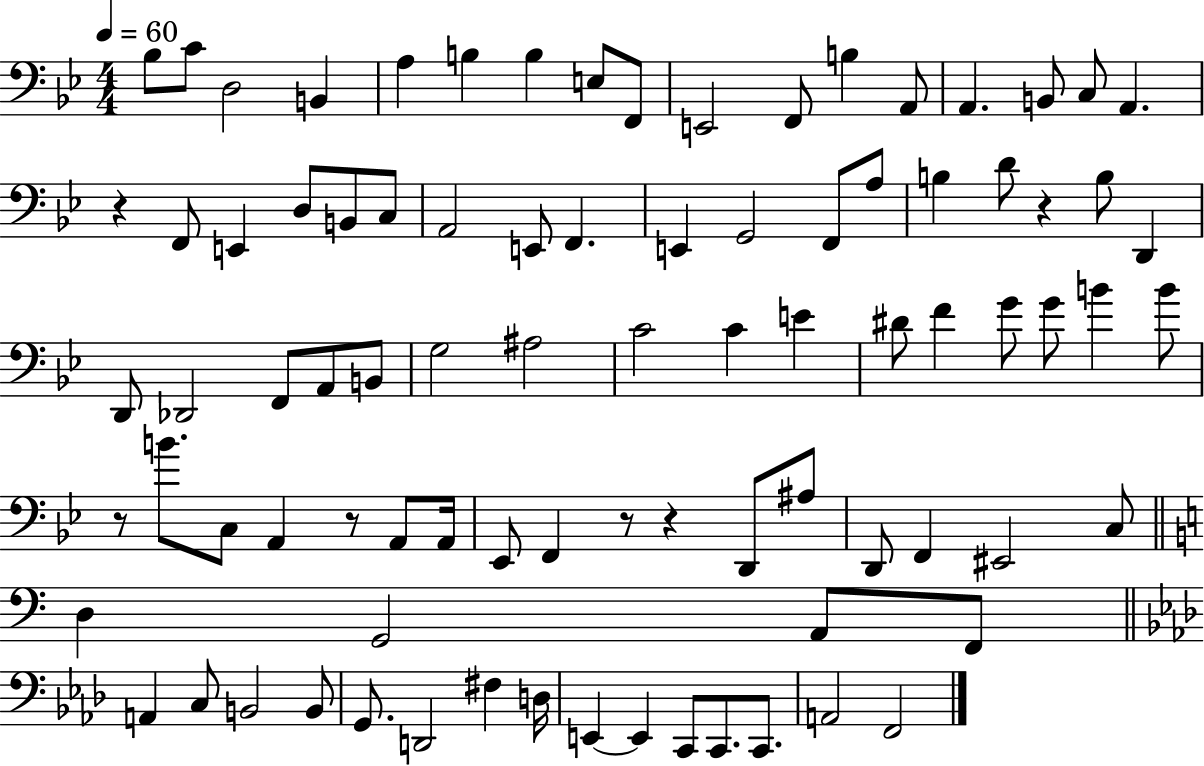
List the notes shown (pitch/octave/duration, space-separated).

Bb3/e C4/e D3/h B2/q A3/q B3/q B3/q E3/e F2/e E2/h F2/e B3/q A2/e A2/q. B2/e C3/e A2/q. R/q F2/e E2/q D3/e B2/e C3/e A2/h E2/e F2/q. E2/q G2/h F2/e A3/e B3/q D4/e R/q B3/e D2/q D2/e Db2/h F2/e A2/e B2/e G3/h A#3/h C4/h C4/q E4/q D#4/e F4/q G4/e G4/e B4/q B4/e R/e B4/e. C3/e A2/q R/e A2/e A2/s Eb2/e F2/q R/e R/q D2/e A#3/e D2/e F2/q E#2/h C3/e D3/q G2/h A2/e F2/e A2/q C3/e B2/h B2/e G2/e. D2/h F#3/q D3/s E2/q E2/q C2/e C2/e. C2/e. A2/h F2/h